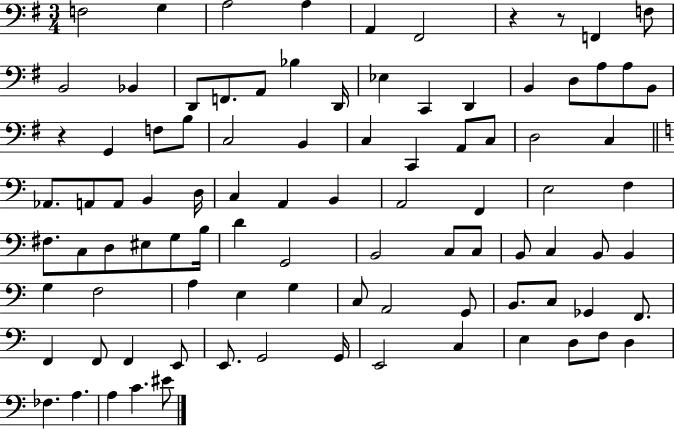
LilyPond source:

{
  \clef bass
  \numericTimeSignature
  \time 3/4
  \key g \major
  f2 g4 | a2 a4 | a,4 fis,2 | r4 r8 f,4 f8 | \break b,2 bes,4 | d,8 f,8. a,8 bes4 d,16 | ees4 c,4 d,4 | b,4 d8 a8 a8 b,8 | \break r4 g,4 f8 b8 | c2 b,4 | c4 c,4 a,8 c8 | d2 c4 | \break \bar "||" \break \key c \major aes,8. a,8 a,8 b,4 d16 | c4 a,4 b,4 | a,2 f,4 | e2 f4 | \break fis8. c8 d8 eis8 g8 b16 | d'4 g,2 | b,2 c8 c8 | b,8 c4 b,8 b,4 | \break g4 f2 | a4 e4 g4 | c8 a,2 g,8 | b,8. c8 ges,4 f,8. | \break f,4 f,8 f,4 e,8 | e,8. g,2 g,16 | e,2 c4 | e4 d8 f8 d4 | \break fes4. a4. | a4 c'4. eis'8 | \bar "|."
}